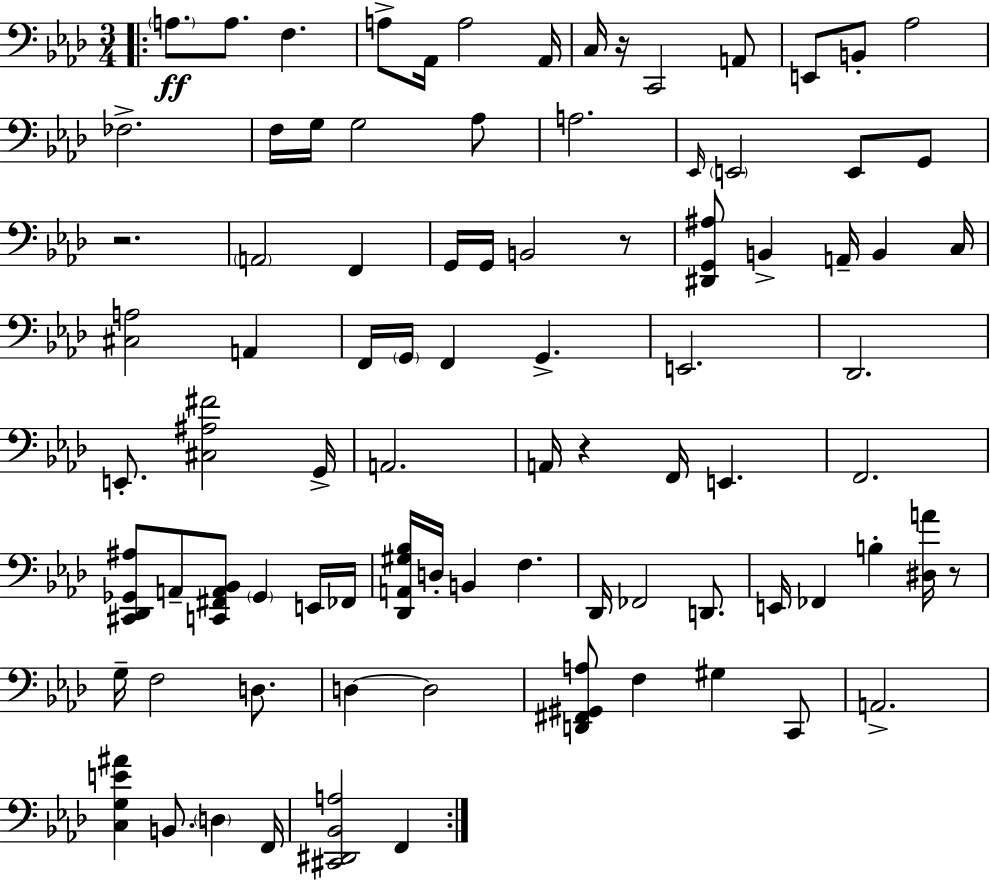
A3/e. A3/e. F3/q. A3/e Ab2/s A3/h Ab2/s C3/s R/s C2/h A2/e E2/e B2/e Ab3/h Fb3/h. F3/s G3/s G3/h Ab3/e A3/h. {Eb2/s} E2/h E2/e G2/e R/h. A2/h F2/q G2/s G2/s B2/h R/e [D#2,G2,A#3]/e B2/q A2/s B2/q C3/s [C#3,A3]/h A2/q F2/s G2/s F2/q G2/q. E2/h. Db2/h. E2/e. [C#3,A#3,F#4]/h G2/s A2/h. A2/s R/q F2/s E2/q. F2/h. [C#2,Db2,Gb2,A#3]/e A2/e [C2,F#2,A2,Bb2]/e Gb2/q E2/s Fb2/s [Db2,A2,G#3,Bb3]/s D3/s B2/q F3/q. Db2/s Fb2/h D2/e. E2/s Fb2/q B3/q [D#3,A4]/s R/e G3/s F3/h D3/e. D3/q D3/h [D2,F#2,G#2,A3]/e F3/q G#3/q C2/e A2/h. [C3,G3,E4,A#4]/q B2/e. D3/q F2/s [C#2,D#2,Bb2,A3]/h F2/q